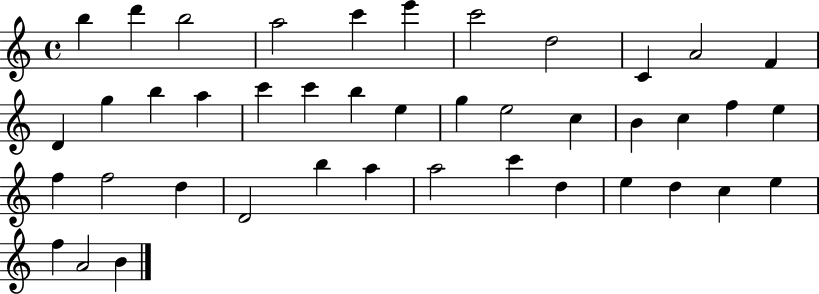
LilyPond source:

{
  \clef treble
  \time 4/4
  \defaultTimeSignature
  \key c \major
  b''4 d'''4 b''2 | a''2 c'''4 e'''4 | c'''2 d''2 | c'4 a'2 f'4 | \break d'4 g''4 b''4 a''4 | c'''4 c'''4 b''4 e''4 | g''4 e''2 c''4 | b'4 c''4 f''4 e''4 | \break f''4 f''2 d''4 | d'2 b''4 a''4 | a''2 c'''4 d''4 | e''4 d''4 c''4 e''4 | \break f''4 a'2 b'4 | \bar "|."
}